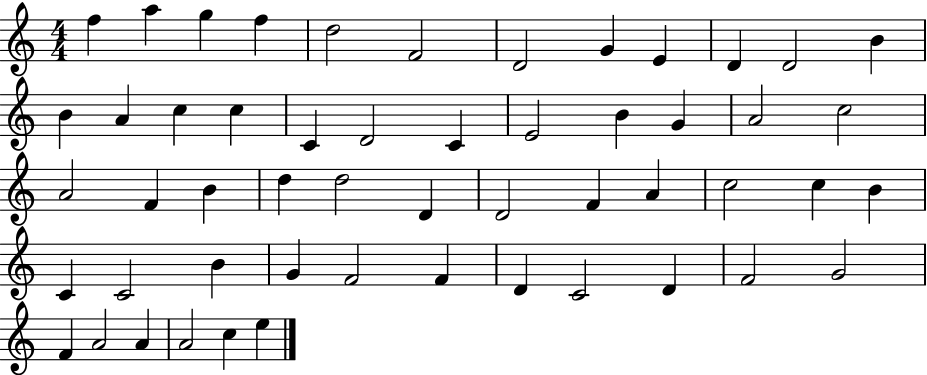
F5/q A5/q G5/q F5/q D5/h F4/h D4/h G4/q E4/q D4/q D4/h B4/q B4/q A4/q C5/q C5/q C4/q D4/h C4/q E4/h B4/q G4/q A4/h C5/h A4/h F4/q B4/q D5/q D5/h D4/q D4/h F4/q A4/q C5/h C5/q B4/q C4/q C4/h B4/q G4/q F4/h F4/q D4/q C4/h D4/q F4/h G4/h F4/q A4/h A4/q A4/h C5/q E5/q